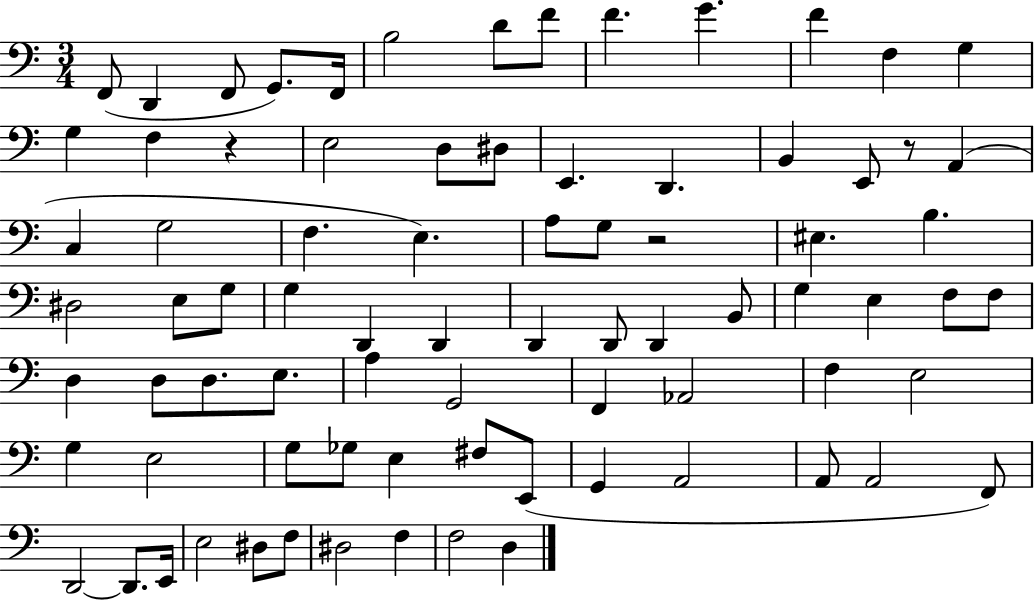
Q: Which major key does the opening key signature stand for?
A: C major